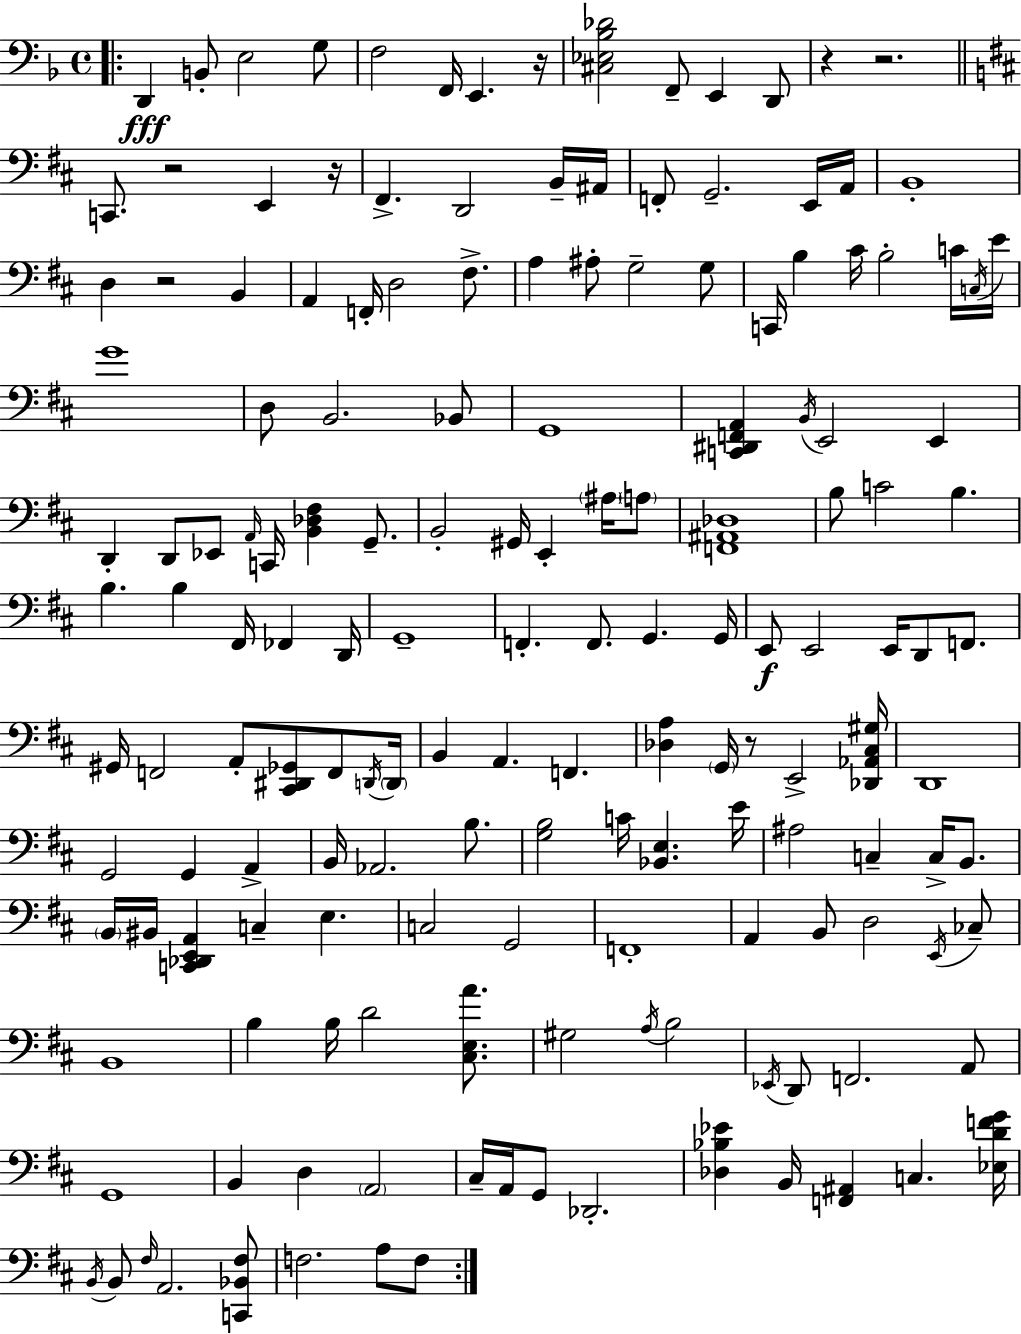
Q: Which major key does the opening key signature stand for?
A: F major